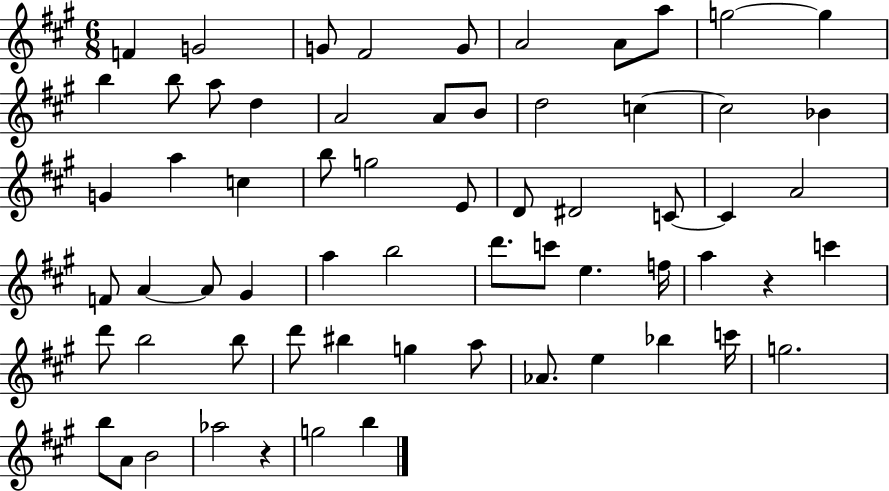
X:1
T:
M:6/8
L:1/8
K:A
=F2 =G4 | =G F4 =G | A4 A a | =g4- =g2 |
b2 b a d2 | A4 A B | d4 =c2- | =c4 _B2 |
=G2 a2 =c2 | b =g4 E | D ^D4 =C- | =C2 A4 |
=F A2- A G2 | a2 b4 | d'3/2 =c' e3 =f/2 | a2 z2 =c'2 |
d' b4 b | d' ^b2 =g2 a | _A3/2 e2 _b2 =c'/2 | =g6 |
b A B4 | _a4 z2 | =g4 b2 |]